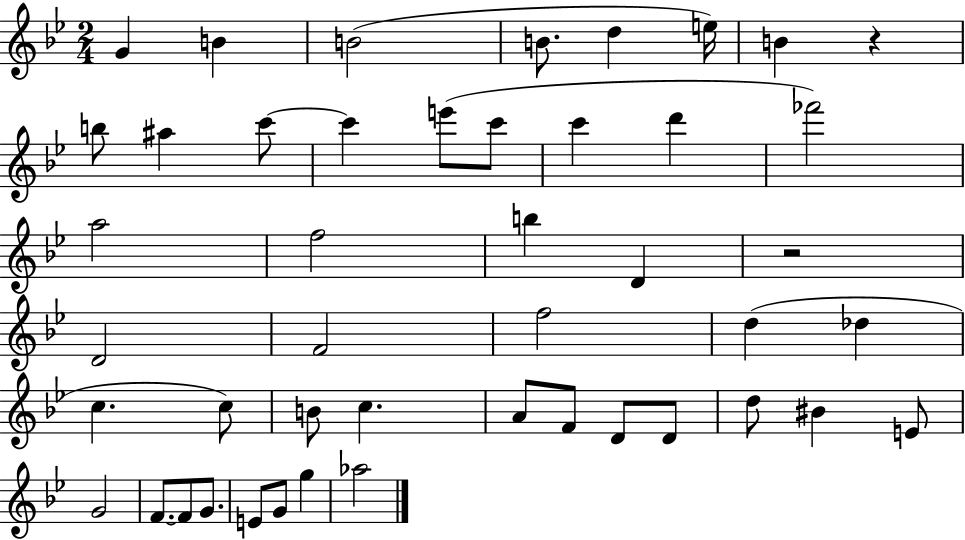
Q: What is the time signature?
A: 2/4